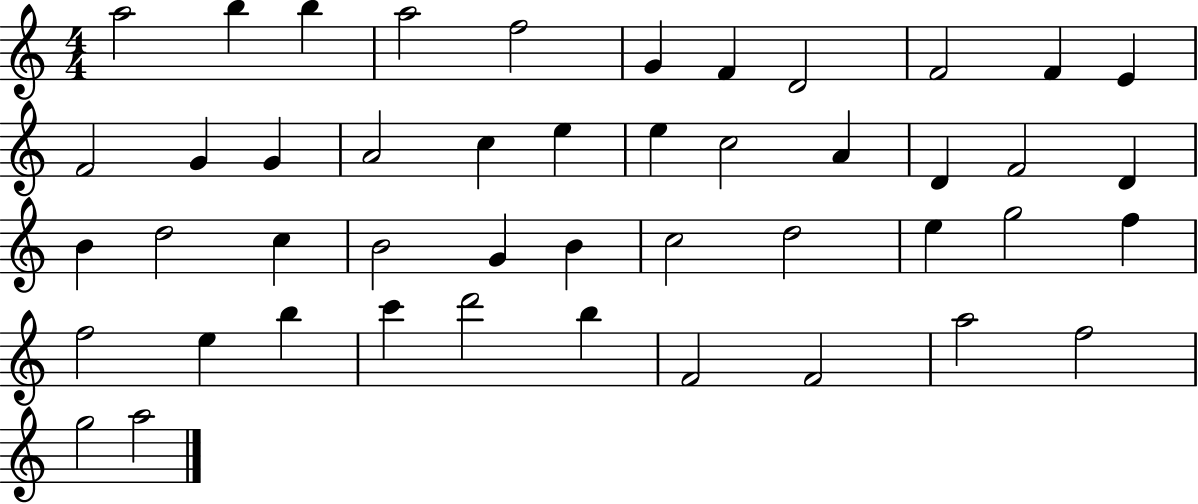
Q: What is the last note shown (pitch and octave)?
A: A5